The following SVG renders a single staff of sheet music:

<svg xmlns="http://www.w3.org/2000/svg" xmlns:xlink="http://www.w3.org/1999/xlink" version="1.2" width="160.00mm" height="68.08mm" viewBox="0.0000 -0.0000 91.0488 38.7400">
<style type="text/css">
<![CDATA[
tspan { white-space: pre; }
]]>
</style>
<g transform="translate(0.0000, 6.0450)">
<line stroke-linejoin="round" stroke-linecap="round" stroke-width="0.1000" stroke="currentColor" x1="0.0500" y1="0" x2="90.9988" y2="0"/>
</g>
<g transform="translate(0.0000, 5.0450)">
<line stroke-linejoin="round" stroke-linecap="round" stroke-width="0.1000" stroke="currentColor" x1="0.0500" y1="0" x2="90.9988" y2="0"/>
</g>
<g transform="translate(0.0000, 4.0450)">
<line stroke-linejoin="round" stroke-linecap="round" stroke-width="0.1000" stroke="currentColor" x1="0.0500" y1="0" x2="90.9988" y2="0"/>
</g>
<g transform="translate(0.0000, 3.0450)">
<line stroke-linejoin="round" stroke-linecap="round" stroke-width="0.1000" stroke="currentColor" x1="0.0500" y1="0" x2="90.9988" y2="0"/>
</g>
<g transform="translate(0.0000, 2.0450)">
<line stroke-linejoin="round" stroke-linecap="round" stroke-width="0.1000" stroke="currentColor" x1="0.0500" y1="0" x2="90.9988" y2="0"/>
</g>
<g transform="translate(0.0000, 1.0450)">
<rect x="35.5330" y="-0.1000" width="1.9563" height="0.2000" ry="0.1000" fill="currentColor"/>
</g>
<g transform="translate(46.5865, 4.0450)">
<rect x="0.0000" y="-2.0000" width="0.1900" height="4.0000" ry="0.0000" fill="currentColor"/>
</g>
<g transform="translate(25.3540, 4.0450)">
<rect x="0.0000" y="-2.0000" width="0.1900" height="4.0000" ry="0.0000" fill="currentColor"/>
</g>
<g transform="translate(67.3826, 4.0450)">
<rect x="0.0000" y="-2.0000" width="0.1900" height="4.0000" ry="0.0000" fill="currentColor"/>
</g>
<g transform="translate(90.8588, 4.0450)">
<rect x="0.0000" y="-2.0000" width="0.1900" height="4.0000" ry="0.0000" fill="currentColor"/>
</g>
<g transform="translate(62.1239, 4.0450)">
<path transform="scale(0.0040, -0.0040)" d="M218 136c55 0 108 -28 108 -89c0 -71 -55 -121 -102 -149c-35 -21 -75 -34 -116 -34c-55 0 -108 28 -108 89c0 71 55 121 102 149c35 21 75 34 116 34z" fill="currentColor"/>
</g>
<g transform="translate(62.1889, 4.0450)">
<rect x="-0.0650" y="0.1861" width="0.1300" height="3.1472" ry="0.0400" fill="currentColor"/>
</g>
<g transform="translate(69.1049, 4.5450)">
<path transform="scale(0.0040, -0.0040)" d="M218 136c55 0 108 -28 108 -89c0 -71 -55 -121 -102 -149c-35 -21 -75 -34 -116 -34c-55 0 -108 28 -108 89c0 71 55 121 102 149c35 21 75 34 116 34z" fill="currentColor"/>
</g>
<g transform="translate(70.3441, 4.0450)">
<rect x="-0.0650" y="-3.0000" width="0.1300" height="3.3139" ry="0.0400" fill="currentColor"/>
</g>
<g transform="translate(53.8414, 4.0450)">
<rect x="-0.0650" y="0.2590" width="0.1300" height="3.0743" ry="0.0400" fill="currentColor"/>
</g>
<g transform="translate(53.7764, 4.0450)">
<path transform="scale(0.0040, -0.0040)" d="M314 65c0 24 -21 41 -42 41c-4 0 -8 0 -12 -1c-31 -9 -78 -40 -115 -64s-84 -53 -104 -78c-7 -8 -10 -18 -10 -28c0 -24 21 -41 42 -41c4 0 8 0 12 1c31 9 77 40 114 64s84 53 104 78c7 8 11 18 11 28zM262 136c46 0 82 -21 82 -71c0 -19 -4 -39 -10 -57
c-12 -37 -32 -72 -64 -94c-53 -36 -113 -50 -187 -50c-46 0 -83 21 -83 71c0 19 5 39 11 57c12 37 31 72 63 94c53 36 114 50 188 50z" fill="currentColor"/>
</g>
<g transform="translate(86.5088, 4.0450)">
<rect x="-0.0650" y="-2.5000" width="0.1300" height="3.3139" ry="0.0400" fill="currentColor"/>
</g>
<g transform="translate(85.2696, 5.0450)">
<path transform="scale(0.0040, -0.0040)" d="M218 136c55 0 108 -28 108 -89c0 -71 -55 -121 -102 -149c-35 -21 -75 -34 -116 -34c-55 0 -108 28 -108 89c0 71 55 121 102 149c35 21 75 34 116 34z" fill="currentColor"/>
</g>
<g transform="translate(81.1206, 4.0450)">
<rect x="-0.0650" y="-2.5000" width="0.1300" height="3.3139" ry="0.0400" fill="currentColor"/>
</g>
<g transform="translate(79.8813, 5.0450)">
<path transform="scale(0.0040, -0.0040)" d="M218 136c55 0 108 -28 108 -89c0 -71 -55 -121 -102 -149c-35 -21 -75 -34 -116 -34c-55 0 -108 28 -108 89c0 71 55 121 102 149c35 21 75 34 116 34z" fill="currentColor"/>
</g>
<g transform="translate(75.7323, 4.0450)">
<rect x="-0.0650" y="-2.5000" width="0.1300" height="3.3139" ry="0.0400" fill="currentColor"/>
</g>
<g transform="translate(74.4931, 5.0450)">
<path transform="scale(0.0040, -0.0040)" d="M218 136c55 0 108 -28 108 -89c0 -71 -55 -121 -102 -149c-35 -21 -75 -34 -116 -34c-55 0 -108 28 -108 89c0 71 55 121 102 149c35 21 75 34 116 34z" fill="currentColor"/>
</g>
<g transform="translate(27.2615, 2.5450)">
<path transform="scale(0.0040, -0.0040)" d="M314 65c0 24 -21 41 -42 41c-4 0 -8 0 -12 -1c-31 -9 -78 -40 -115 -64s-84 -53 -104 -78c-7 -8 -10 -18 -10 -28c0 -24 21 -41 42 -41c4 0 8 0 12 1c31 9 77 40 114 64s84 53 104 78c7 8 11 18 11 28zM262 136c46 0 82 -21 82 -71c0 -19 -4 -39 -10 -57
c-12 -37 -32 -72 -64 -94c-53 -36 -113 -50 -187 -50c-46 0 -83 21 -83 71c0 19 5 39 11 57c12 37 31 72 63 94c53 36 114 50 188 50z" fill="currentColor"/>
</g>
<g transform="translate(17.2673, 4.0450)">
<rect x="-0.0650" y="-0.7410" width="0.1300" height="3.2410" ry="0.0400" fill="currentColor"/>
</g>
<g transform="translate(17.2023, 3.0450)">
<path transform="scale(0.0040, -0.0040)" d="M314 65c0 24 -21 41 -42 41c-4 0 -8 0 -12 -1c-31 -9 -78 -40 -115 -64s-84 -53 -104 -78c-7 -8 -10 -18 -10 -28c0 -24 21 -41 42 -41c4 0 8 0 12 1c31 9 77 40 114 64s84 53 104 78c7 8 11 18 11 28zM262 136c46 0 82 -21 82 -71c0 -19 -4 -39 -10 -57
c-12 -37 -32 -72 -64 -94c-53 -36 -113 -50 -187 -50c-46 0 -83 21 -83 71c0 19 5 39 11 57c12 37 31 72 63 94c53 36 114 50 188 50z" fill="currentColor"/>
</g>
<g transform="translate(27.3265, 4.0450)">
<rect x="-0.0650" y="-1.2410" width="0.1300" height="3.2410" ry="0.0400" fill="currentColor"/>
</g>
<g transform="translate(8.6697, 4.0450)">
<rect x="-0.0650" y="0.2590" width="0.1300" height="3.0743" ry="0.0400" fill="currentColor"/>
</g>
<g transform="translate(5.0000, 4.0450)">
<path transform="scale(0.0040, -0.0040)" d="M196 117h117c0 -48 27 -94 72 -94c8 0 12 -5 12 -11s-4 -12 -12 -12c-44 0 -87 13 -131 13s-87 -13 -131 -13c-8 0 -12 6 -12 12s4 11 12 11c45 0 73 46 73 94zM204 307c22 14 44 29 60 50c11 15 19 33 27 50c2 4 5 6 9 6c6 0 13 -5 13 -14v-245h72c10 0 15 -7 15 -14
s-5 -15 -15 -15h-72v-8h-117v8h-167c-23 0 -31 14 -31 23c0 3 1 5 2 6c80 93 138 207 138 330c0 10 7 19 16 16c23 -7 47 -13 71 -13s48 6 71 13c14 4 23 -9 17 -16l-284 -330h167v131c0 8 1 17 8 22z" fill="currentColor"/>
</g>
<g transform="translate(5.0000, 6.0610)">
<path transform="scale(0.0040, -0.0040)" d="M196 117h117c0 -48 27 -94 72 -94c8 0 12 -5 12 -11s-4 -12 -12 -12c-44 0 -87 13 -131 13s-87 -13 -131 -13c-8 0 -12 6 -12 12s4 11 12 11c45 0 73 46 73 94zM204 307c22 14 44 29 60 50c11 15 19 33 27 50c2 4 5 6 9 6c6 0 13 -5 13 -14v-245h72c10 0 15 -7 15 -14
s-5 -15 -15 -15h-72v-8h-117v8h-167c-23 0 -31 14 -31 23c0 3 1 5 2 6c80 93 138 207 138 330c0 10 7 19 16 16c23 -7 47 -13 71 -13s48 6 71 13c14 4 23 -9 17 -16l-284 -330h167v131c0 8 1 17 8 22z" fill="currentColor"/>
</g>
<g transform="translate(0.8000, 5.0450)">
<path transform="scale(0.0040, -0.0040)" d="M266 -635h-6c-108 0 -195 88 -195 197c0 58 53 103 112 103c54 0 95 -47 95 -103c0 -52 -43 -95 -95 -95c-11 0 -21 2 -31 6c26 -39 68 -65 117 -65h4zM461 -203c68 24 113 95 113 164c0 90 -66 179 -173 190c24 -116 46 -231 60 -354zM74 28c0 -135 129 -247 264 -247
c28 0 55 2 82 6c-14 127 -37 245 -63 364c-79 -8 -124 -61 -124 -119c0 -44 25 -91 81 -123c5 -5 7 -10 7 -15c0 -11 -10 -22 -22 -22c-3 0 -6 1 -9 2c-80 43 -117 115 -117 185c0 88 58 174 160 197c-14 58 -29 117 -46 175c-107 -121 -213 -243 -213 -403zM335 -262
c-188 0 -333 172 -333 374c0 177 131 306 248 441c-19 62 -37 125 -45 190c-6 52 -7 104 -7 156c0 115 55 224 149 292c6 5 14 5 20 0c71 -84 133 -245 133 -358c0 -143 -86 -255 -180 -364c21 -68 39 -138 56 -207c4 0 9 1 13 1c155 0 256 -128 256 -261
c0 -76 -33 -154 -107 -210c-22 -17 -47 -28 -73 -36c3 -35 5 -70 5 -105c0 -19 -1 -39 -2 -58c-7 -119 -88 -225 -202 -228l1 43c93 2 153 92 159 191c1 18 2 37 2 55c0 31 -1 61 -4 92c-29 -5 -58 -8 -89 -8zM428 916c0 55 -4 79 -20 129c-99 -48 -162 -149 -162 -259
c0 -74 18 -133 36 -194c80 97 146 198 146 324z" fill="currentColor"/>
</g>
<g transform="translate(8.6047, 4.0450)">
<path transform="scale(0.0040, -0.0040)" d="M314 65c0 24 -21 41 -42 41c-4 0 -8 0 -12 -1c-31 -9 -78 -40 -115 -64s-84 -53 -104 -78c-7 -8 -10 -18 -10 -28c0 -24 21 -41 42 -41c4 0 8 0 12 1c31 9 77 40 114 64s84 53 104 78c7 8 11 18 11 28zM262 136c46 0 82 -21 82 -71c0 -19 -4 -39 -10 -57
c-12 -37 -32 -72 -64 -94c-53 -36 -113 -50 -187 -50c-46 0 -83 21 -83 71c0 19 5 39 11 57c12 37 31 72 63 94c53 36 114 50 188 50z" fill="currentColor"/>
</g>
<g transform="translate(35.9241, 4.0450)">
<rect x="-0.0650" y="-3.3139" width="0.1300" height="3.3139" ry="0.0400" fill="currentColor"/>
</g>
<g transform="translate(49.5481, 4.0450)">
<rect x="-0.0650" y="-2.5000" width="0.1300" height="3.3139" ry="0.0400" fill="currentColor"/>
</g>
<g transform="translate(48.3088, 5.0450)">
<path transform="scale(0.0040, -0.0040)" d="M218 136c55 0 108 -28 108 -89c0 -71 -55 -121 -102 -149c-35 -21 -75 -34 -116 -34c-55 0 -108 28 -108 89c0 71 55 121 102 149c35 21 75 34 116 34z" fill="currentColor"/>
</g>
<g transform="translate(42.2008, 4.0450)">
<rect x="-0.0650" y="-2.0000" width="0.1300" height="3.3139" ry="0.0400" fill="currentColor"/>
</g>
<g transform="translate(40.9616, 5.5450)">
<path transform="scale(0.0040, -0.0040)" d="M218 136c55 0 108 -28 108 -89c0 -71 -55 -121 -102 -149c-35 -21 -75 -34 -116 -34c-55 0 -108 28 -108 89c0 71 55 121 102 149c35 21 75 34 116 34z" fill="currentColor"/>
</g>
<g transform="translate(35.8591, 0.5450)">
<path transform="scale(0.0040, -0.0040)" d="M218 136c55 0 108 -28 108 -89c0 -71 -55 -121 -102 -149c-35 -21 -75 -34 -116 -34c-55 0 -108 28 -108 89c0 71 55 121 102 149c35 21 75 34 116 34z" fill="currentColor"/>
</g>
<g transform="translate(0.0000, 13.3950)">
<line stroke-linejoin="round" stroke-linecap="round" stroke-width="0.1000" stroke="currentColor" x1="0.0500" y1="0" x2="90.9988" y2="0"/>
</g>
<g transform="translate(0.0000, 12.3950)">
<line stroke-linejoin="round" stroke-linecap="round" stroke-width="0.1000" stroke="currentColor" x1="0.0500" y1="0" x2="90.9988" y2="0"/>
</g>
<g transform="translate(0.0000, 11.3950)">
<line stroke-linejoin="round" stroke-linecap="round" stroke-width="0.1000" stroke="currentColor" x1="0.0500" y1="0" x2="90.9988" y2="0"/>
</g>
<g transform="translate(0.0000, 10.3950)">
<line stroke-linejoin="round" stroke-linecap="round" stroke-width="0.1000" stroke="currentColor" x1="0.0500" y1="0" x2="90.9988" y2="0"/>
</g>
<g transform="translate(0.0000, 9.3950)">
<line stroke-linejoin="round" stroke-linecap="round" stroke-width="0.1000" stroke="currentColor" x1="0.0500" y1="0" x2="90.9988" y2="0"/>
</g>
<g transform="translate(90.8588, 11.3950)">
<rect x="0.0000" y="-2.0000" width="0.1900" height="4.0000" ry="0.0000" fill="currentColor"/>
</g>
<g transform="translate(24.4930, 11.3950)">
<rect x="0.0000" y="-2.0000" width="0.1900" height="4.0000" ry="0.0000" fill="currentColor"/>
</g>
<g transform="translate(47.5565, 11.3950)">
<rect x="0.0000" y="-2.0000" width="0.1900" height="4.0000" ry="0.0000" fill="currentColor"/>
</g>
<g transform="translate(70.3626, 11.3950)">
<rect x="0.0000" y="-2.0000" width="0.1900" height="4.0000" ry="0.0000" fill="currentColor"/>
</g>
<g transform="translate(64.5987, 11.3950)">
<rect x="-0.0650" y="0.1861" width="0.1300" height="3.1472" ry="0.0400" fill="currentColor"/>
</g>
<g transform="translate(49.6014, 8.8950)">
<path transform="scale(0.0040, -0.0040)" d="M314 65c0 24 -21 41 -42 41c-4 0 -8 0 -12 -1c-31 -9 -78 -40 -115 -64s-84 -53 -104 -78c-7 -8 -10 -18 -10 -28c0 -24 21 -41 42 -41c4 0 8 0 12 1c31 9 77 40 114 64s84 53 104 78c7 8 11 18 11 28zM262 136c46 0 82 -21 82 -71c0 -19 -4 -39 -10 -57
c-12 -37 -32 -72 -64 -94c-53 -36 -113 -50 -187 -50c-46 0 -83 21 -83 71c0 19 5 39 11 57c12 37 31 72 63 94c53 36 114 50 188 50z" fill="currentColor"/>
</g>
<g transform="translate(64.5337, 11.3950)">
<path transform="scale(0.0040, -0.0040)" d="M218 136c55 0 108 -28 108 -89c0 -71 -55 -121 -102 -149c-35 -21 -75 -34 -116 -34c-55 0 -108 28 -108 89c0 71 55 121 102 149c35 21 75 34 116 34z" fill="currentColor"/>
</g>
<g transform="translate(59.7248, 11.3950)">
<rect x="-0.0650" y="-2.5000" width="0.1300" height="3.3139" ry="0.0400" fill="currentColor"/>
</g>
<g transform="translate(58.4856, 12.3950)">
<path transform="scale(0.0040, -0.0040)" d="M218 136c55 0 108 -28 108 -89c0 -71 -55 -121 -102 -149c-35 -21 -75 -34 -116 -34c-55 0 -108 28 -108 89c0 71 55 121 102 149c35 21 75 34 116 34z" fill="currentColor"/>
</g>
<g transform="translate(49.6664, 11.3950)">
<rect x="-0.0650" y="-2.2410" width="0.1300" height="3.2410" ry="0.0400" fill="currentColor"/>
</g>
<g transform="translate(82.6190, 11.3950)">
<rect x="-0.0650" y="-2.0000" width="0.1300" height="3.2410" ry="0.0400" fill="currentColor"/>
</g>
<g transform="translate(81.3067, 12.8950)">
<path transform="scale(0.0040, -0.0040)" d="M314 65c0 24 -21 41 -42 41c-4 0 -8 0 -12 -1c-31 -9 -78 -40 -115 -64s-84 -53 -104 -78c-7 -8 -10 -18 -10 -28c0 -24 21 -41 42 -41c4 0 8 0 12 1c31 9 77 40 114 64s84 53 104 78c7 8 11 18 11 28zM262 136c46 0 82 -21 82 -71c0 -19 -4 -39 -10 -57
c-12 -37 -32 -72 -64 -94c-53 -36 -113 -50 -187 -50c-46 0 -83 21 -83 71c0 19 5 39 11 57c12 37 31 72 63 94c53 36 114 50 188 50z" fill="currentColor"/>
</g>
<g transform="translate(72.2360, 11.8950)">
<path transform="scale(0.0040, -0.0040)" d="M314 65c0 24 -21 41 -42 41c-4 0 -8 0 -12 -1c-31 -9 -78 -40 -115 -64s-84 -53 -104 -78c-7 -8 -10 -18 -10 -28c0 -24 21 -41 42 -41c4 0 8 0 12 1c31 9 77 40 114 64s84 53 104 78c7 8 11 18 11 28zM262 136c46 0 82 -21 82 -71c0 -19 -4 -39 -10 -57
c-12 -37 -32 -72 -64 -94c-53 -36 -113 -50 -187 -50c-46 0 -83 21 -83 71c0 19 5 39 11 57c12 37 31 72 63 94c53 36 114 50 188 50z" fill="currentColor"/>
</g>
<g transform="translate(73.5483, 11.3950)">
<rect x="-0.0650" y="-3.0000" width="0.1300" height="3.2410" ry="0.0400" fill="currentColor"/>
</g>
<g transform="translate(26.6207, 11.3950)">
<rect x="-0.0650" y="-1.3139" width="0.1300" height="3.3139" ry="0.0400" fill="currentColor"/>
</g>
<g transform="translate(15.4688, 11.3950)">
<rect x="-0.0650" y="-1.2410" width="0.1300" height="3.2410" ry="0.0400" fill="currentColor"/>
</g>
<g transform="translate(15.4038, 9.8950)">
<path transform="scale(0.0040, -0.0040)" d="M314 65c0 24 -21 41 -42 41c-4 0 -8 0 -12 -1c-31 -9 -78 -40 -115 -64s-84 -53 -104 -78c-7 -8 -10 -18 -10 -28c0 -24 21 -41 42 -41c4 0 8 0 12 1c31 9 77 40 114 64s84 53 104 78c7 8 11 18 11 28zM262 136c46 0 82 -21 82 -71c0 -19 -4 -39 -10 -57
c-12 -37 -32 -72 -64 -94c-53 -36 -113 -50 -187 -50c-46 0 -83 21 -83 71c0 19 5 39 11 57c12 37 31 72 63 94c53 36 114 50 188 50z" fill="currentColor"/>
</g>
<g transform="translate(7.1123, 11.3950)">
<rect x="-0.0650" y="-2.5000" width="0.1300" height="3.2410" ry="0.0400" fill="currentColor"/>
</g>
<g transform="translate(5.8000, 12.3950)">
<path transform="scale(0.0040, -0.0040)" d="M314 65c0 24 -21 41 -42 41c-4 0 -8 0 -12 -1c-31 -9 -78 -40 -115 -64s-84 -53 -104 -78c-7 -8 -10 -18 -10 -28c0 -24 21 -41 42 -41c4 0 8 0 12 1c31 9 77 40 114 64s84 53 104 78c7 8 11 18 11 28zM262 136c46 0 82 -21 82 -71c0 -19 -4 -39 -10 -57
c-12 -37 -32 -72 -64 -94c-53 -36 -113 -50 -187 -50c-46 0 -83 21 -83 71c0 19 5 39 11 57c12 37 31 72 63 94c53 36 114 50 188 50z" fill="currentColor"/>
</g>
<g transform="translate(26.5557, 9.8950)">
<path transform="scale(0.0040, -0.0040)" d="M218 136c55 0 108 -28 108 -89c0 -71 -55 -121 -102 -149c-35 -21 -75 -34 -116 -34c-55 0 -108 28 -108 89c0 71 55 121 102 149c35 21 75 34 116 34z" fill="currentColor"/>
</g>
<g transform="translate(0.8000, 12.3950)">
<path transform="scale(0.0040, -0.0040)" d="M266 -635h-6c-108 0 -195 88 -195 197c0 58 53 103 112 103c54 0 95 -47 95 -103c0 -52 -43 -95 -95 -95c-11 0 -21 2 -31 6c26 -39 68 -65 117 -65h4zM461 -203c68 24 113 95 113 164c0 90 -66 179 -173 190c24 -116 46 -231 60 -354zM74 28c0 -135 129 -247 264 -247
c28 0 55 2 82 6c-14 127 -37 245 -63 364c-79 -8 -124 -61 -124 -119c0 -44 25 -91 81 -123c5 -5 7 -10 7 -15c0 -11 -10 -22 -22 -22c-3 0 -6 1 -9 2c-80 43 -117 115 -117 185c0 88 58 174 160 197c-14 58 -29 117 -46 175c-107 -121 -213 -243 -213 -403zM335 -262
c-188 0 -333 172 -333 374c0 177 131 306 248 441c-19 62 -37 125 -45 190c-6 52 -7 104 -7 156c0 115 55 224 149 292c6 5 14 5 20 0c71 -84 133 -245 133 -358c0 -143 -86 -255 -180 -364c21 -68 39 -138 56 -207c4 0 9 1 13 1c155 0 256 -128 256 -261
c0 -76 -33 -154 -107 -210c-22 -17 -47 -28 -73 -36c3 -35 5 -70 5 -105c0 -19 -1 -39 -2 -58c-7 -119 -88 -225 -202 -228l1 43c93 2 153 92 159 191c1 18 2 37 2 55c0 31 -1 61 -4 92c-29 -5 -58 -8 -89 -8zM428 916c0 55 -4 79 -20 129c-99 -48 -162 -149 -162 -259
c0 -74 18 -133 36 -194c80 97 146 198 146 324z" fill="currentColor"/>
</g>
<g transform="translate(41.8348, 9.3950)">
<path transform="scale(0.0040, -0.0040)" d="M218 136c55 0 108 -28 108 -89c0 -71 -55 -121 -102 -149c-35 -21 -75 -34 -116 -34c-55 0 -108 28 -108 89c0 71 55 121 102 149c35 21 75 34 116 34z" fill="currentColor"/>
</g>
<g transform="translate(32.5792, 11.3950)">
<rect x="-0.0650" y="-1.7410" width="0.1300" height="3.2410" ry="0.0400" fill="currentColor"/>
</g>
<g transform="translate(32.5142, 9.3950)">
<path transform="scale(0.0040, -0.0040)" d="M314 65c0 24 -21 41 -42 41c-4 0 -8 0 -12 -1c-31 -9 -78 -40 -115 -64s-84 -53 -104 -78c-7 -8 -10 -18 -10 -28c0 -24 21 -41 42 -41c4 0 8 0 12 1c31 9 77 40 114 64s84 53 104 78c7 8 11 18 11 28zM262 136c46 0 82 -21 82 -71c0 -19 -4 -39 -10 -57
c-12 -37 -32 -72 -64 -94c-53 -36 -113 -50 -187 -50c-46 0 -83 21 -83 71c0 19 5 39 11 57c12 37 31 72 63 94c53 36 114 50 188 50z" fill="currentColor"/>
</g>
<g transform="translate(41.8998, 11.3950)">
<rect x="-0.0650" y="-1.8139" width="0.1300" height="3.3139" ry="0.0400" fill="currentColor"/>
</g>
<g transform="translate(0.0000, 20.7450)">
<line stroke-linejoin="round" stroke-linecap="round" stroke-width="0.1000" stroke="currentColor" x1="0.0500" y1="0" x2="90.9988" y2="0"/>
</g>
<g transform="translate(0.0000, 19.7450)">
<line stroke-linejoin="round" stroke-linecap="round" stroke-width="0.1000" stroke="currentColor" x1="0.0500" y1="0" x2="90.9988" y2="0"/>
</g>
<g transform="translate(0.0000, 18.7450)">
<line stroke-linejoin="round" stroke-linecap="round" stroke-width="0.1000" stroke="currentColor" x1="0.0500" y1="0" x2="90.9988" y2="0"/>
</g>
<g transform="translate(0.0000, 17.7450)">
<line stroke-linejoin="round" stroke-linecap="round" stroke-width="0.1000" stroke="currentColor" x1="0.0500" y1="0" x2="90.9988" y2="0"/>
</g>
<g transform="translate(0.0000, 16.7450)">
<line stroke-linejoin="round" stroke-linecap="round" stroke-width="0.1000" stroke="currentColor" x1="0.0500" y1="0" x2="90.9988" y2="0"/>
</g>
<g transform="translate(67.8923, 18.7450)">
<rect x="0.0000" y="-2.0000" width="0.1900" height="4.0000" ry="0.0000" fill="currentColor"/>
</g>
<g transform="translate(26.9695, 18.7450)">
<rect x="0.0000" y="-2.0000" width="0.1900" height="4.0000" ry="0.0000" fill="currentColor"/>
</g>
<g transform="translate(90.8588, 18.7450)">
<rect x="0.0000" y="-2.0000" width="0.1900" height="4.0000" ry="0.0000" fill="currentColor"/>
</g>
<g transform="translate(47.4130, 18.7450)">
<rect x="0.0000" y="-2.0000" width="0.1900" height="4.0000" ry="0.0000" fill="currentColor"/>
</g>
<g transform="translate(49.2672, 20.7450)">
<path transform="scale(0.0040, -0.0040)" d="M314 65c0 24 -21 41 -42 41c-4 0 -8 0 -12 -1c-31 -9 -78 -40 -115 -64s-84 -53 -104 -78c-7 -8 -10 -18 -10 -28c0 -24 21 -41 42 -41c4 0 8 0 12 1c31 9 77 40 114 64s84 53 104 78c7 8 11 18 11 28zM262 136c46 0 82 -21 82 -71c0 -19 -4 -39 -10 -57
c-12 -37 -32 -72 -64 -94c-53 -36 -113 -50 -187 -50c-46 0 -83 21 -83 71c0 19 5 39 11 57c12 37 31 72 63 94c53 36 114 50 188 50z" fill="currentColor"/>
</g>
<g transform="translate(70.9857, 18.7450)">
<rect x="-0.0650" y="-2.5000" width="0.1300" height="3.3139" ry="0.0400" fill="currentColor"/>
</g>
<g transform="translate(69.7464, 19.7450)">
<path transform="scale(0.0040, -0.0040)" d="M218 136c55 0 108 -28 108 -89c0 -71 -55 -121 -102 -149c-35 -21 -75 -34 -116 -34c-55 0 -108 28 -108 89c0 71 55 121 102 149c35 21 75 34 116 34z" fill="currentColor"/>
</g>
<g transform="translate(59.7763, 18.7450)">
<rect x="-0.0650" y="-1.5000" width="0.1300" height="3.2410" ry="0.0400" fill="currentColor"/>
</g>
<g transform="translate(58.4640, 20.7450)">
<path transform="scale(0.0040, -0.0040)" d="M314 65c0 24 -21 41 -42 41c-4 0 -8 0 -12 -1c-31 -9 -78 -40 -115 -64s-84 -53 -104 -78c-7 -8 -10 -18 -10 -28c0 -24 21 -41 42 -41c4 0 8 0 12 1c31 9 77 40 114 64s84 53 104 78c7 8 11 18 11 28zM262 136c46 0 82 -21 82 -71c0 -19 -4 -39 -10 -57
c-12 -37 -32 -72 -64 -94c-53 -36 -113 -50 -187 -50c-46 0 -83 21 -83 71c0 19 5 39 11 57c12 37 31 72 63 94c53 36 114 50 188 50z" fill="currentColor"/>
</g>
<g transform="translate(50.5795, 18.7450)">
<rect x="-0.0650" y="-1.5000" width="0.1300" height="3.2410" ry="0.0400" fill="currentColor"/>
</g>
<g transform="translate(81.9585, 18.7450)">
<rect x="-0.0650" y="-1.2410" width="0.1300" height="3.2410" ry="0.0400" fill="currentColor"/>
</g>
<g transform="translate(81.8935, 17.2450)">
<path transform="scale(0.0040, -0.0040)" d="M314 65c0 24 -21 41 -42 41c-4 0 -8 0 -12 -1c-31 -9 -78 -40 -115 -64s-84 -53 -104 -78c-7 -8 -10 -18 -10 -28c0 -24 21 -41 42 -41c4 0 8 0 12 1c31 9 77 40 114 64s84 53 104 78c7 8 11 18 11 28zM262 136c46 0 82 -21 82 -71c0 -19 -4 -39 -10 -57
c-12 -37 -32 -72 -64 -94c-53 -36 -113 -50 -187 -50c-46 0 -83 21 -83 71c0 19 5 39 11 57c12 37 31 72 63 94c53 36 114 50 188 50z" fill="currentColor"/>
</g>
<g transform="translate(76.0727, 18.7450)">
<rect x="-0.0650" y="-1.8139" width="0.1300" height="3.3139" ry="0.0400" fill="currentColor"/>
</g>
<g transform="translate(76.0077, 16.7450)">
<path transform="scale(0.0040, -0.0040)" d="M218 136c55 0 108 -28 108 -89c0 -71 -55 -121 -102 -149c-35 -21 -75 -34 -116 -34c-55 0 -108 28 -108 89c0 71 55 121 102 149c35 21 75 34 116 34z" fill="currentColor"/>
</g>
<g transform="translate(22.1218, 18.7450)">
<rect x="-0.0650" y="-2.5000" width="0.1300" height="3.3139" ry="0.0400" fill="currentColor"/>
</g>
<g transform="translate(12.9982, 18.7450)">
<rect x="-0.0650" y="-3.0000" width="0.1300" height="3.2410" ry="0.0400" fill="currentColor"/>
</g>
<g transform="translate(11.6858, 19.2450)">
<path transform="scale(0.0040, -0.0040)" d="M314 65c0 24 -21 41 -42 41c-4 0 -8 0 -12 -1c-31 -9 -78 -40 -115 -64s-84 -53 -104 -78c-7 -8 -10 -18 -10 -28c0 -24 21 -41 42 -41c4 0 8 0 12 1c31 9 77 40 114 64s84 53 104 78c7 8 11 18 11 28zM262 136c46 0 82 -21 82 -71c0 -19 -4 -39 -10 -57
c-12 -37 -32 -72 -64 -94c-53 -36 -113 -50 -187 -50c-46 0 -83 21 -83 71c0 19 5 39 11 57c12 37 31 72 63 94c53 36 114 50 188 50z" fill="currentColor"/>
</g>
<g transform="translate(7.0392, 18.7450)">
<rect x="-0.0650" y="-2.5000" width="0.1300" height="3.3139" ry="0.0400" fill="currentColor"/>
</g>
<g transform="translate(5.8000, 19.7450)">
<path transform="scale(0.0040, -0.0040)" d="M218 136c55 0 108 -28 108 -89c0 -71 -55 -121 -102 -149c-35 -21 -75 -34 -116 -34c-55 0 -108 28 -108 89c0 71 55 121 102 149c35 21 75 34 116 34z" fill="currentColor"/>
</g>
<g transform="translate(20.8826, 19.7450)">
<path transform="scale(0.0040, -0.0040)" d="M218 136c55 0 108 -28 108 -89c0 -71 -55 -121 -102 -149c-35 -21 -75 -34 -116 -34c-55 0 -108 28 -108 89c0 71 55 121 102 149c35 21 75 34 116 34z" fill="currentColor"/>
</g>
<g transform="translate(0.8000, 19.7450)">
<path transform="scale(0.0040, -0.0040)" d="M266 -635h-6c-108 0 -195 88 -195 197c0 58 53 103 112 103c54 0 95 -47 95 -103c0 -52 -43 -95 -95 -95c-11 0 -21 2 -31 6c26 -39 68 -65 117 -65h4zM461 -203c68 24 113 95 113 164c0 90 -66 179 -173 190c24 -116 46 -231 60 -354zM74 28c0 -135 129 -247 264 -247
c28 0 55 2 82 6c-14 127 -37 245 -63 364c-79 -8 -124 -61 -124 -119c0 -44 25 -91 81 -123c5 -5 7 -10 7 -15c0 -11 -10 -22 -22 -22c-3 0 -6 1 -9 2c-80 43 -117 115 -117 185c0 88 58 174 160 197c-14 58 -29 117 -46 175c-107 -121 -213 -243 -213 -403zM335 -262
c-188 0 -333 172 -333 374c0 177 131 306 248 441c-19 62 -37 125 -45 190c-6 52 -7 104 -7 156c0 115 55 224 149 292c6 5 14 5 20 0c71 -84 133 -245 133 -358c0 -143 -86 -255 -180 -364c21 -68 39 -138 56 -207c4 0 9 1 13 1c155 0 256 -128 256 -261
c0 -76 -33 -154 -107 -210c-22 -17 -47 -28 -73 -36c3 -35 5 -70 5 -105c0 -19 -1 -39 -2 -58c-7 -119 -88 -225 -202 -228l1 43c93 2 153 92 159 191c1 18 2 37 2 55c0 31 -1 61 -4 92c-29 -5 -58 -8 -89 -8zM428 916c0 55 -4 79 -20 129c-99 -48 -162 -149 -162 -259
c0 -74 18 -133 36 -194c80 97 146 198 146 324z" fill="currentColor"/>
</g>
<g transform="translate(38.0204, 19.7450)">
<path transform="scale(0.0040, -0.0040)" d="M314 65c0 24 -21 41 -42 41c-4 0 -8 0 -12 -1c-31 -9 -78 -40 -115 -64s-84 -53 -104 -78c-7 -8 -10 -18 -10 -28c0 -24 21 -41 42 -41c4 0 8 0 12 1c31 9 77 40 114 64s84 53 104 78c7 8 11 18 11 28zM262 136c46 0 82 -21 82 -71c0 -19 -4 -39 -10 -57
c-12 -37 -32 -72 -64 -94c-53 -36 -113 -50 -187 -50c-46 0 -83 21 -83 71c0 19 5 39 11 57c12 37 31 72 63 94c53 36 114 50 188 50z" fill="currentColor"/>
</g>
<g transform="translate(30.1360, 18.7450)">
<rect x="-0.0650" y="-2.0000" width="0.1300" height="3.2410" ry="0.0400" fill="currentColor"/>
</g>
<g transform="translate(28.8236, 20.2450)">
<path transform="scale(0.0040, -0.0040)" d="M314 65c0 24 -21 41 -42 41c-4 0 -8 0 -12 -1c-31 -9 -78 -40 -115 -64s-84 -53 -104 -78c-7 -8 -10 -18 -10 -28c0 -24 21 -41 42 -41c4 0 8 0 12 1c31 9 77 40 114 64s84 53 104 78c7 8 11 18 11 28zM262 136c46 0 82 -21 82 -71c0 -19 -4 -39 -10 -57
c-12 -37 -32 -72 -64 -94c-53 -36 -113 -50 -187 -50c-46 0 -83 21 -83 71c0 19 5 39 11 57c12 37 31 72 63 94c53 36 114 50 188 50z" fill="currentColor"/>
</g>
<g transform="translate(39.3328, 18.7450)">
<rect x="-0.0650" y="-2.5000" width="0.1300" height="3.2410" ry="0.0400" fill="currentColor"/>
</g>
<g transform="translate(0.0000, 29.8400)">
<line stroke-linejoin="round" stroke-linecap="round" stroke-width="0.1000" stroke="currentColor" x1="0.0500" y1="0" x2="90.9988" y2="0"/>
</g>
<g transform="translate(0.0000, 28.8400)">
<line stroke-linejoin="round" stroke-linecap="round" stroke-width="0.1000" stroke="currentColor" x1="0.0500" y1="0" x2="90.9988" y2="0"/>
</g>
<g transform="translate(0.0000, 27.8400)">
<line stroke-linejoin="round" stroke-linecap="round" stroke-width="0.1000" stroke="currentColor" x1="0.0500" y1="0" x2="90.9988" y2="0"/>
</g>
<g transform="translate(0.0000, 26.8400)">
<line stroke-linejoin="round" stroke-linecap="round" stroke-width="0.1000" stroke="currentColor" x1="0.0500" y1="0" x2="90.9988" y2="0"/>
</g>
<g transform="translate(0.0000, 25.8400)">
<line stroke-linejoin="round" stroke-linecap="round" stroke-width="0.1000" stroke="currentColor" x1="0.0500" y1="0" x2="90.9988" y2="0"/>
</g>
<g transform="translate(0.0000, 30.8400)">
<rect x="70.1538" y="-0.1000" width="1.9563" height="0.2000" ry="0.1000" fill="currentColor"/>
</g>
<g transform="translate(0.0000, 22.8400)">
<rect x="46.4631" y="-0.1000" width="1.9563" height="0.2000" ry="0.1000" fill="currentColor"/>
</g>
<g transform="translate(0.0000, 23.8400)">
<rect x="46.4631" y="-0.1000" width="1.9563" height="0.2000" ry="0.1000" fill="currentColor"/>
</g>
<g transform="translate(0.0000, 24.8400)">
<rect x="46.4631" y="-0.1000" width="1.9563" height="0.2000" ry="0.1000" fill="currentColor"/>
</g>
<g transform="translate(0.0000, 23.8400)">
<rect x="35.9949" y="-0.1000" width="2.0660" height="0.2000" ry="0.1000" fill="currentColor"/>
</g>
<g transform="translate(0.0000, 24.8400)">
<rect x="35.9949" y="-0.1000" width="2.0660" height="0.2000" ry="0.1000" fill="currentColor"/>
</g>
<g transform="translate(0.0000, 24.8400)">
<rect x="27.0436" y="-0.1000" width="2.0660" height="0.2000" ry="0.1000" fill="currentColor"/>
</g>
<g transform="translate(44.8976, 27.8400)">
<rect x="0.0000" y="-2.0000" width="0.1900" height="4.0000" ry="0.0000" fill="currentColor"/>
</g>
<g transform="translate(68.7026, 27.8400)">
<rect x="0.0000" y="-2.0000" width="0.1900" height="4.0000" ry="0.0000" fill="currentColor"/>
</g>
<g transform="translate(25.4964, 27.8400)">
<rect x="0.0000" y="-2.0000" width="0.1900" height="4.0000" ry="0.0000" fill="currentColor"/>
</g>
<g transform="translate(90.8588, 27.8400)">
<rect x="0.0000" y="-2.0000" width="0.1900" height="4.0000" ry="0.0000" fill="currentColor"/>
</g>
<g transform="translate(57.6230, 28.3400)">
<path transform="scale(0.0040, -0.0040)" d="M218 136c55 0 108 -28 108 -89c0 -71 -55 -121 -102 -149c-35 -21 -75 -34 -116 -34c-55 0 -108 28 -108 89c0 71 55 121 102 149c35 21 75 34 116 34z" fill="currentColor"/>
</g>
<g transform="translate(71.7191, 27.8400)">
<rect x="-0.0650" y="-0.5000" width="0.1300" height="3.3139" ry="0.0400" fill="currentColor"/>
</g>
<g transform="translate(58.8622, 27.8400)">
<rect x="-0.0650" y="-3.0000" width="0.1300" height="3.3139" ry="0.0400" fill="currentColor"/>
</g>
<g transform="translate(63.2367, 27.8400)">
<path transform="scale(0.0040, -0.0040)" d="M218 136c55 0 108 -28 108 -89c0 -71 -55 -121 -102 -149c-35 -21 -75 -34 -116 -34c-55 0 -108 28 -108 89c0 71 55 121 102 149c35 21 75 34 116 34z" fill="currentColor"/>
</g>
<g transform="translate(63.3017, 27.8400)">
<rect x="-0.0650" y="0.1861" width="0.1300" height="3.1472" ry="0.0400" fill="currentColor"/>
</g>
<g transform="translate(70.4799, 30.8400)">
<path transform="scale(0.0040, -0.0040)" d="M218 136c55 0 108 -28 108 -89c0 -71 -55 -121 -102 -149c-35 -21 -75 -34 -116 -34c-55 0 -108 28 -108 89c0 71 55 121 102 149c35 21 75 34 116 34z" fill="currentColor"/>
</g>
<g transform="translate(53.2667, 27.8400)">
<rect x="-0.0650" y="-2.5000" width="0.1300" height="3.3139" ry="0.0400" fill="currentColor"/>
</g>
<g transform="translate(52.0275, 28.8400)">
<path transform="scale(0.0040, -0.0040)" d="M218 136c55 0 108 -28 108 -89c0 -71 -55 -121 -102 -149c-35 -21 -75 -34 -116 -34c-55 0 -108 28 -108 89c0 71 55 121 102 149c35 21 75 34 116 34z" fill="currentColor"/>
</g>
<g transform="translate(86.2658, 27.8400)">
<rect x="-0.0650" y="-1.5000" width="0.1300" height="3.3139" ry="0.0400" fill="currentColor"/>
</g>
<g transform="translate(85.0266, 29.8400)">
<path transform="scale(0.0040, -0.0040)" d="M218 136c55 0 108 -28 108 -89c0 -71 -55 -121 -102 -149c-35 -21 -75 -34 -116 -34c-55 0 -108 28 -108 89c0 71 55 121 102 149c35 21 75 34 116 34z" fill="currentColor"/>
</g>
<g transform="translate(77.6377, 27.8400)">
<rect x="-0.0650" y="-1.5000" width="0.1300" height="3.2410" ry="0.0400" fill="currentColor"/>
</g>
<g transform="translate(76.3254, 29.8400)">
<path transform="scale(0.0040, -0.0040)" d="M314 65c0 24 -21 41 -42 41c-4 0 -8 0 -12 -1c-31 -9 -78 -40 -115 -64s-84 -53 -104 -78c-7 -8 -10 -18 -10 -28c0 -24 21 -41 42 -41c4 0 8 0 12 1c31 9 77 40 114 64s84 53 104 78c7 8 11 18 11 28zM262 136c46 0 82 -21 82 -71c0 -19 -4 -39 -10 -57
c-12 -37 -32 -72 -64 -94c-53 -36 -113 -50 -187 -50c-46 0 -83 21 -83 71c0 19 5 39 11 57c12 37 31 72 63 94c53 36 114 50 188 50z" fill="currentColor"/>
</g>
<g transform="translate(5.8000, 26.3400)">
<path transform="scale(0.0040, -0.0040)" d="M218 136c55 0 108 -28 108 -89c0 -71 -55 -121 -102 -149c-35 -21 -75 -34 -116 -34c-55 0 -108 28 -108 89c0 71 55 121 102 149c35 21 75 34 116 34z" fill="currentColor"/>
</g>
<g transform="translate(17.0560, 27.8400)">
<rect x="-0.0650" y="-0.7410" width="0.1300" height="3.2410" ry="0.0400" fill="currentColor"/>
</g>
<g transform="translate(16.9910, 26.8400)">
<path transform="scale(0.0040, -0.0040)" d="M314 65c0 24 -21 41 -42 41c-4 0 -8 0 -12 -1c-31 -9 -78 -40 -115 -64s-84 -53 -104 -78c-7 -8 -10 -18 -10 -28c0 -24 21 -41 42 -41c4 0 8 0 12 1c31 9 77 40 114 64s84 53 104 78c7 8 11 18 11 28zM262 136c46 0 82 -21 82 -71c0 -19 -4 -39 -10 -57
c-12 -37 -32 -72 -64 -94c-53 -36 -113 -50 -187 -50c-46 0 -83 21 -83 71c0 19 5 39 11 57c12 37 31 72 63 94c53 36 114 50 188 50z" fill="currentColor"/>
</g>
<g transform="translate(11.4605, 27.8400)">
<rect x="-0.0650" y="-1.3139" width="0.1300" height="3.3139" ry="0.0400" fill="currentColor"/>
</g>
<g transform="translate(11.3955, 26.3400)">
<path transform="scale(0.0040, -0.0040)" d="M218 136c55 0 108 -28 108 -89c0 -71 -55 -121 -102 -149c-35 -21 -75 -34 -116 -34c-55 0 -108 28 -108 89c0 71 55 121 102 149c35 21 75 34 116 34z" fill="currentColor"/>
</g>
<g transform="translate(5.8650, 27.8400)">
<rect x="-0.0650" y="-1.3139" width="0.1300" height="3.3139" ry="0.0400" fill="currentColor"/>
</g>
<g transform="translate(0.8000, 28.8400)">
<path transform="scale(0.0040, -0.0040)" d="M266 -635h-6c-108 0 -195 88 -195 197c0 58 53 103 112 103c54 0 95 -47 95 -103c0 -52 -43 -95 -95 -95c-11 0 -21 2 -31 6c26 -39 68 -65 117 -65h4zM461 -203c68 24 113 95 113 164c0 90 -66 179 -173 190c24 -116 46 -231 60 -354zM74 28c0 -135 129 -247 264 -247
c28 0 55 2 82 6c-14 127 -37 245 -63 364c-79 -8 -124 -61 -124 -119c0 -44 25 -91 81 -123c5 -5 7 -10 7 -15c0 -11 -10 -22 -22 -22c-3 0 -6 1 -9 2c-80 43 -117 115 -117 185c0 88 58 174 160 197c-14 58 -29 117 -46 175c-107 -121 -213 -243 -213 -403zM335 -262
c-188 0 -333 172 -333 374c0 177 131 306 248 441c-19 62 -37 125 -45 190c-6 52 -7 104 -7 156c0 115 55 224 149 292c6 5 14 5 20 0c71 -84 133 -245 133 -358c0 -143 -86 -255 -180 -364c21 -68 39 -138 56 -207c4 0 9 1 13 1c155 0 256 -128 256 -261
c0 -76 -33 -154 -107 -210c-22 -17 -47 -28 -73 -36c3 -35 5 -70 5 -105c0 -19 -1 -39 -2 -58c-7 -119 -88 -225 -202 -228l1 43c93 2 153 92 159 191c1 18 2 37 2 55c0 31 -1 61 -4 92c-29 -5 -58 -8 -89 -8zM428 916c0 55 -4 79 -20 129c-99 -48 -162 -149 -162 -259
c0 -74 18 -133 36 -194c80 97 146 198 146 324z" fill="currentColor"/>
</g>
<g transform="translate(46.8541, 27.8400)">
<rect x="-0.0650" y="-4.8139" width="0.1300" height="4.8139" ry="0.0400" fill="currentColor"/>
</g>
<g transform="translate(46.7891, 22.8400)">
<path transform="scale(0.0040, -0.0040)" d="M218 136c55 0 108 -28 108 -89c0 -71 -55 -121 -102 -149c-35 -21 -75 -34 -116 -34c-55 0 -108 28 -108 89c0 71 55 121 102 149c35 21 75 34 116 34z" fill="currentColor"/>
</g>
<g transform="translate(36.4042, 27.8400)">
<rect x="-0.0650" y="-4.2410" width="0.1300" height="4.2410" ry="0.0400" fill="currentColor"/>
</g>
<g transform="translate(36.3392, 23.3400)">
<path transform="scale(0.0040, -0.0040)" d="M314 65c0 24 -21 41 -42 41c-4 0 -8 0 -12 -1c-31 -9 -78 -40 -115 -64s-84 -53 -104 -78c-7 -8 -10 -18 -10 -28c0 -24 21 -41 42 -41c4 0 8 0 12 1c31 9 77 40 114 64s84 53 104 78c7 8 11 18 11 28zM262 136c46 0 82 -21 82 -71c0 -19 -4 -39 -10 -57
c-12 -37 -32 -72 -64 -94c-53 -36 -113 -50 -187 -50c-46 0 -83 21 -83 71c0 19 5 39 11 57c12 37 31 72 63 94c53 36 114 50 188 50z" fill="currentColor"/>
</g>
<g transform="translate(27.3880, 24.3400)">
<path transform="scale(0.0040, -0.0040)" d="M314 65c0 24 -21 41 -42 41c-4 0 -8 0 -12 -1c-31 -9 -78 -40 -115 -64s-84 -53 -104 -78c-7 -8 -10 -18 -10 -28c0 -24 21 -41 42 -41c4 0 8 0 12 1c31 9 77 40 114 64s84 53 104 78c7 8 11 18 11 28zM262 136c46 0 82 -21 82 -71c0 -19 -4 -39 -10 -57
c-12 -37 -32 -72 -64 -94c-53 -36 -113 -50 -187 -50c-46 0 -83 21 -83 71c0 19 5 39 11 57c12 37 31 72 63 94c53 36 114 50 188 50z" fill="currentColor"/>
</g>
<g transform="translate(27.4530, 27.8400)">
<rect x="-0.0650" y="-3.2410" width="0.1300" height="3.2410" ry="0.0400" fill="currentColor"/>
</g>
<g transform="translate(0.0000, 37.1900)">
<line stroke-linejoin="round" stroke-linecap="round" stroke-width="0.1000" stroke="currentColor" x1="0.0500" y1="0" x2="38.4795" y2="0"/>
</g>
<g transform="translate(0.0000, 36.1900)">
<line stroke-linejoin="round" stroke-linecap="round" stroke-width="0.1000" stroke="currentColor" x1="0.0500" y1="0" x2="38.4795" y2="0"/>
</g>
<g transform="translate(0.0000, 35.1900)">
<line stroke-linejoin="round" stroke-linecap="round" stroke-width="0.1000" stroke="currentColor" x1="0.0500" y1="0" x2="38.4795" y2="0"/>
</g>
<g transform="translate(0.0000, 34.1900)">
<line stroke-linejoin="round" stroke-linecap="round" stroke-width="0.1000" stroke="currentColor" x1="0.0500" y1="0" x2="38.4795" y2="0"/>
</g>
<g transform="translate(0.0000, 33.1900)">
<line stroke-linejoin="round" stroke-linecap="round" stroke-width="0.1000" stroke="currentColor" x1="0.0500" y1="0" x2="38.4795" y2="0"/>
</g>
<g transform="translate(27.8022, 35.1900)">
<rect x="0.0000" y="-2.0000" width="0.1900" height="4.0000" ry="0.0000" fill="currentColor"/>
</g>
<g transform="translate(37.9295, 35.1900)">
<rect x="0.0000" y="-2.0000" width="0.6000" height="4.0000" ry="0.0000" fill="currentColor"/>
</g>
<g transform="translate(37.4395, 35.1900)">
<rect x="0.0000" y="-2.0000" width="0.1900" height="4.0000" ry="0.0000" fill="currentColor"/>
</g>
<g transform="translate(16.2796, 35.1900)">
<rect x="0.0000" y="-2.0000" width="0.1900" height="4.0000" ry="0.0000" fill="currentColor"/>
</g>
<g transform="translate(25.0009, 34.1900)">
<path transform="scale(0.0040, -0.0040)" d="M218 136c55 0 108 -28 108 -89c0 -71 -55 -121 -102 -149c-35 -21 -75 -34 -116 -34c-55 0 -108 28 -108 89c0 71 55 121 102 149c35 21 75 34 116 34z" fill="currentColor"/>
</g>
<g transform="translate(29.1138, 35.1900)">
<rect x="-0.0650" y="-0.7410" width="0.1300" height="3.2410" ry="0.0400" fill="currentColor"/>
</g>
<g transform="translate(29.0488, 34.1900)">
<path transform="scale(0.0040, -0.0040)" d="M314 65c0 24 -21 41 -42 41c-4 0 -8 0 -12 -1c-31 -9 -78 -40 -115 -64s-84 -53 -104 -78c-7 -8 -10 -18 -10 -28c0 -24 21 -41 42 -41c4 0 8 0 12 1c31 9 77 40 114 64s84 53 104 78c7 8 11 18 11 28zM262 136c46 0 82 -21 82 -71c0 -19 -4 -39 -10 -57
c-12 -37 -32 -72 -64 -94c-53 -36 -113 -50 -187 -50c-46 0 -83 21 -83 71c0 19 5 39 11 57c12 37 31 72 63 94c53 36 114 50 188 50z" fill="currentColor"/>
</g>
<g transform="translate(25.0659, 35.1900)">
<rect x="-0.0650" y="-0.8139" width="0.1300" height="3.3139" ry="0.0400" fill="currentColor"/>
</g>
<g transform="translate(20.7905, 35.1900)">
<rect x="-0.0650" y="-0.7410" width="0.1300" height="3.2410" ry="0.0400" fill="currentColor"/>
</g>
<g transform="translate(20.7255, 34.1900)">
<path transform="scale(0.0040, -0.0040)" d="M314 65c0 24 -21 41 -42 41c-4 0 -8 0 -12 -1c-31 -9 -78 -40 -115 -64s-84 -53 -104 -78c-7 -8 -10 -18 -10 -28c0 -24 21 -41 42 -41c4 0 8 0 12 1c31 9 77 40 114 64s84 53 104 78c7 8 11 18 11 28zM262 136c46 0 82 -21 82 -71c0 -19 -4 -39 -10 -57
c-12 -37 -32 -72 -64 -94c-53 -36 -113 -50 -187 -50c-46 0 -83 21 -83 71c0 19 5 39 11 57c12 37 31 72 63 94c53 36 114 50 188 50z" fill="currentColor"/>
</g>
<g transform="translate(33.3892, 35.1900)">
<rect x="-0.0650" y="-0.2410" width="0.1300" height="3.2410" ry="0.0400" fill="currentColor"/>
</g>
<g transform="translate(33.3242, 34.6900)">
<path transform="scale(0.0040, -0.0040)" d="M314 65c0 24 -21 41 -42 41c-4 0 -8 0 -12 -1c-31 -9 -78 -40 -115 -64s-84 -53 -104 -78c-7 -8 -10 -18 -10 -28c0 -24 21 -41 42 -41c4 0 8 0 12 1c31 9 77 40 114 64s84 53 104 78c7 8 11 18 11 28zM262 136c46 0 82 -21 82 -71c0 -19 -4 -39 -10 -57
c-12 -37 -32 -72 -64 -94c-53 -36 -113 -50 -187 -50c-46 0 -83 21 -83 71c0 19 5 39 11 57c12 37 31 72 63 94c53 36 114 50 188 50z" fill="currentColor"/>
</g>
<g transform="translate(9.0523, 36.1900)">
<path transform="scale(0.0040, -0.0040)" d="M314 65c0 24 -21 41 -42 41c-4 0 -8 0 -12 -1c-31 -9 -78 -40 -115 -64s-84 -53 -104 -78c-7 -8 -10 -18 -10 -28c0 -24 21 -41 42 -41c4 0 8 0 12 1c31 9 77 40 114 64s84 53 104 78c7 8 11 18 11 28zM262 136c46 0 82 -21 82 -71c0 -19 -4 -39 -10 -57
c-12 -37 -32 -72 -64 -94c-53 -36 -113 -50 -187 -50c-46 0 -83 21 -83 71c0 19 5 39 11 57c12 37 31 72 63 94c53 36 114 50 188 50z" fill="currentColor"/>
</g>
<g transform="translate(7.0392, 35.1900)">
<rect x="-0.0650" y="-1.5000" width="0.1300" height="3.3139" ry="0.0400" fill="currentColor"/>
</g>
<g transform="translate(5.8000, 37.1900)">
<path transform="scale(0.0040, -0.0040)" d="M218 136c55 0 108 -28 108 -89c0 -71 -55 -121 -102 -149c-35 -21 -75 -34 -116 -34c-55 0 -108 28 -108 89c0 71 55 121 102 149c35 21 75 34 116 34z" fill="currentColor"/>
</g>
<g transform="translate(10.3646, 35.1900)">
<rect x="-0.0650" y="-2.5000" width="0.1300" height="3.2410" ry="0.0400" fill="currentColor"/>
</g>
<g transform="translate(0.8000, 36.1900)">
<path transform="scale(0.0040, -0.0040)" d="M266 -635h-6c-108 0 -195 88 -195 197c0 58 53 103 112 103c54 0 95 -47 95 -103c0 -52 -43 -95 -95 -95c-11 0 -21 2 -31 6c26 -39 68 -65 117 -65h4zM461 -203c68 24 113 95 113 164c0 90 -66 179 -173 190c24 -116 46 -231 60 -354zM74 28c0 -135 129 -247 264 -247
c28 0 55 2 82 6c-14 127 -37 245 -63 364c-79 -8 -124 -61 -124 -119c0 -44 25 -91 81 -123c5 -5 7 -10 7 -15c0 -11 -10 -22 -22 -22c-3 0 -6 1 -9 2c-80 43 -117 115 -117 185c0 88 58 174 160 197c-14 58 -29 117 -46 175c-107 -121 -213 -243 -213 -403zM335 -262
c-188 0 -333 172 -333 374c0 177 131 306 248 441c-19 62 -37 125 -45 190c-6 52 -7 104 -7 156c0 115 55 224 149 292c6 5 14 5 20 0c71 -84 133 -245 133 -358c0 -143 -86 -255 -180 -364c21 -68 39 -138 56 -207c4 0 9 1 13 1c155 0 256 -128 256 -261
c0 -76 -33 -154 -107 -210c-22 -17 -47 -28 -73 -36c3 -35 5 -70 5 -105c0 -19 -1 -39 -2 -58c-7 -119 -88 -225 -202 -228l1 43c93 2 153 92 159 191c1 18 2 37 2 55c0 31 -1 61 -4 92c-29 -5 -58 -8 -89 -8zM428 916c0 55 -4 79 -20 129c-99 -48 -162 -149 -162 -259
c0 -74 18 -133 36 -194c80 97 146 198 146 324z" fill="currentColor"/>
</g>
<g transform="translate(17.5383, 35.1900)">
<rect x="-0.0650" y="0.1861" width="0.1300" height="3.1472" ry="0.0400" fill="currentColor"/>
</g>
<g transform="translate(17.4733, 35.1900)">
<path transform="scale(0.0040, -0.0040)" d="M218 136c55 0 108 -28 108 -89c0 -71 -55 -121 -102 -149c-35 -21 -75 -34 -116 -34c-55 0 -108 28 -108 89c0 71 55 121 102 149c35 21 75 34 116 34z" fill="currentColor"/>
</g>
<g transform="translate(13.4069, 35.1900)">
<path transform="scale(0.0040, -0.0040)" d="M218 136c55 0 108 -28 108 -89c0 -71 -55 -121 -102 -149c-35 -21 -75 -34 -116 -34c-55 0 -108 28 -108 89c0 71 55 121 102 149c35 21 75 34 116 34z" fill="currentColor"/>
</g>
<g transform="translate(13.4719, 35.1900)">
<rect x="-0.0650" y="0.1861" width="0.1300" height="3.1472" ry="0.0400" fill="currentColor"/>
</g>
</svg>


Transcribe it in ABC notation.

X:1
T:
M:4/4
L:1/8
K:C
B4 d4 | e4 b2 F2 | G2 B4 B2 | A2 G2 G2 G2 |
G4 e4 | e2 f4 f2 | g4 G2 B2 | A4 F4 |
G2 A4 G2 | F4 G4 | E4 E4 | G2 f2 e4 |
e2 e2 d4 | b4 d'4 | e'2 G2 A2 B2 | C2 E4 E2 |
E2 G4 B2 | B2 d4 d2 | d4 c4 |]